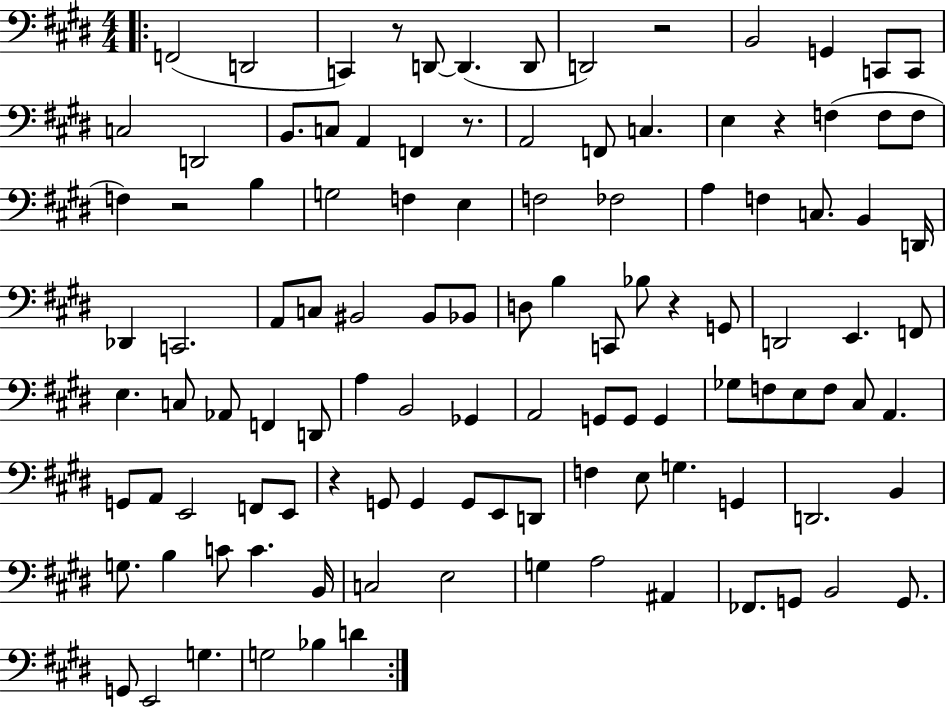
F2/h D2/h C2/q R/e D2/e D2/q. D2/e D2/h R/h B2/h G2/q C2/e C2/e C3/h D2/h B2/e. C3/e A2/q F2/q R/e. A2/h F2/e C3/q. E3/q R/q F3/q F3/e F3/e F3/q R/h B3/q G3/h F3/q E3/q F3/h Fb3/h A3/q F3/q C3/e. B2/q D2/s Db2/q C2/h. A2/e C3/e B#2/h B#2/e Bb2/e D3/e B3/q C2/e Bb3/e R/q G2/e D2/h E2/q. F2/e E3/q. C3/e Ab2/e F2/q D2/e A3/q B2/h Gb2/q A2/h G2/e G2/e G2/q Gb3/e F3/e E3/e F3/e C#3/e A2/q. G2/e A2/e E2/h F2/e E2/e R/q G2/e G2/q G2/e E2/e D2/e F3/q E3/e G3/q. G2/q D2/h. B2/q G3/e. B3/q C4/e C4/q. B2/s C3/h E3/h G3/q A3/h A#2/q Fb2/e. G2/e B2/h G2/e. G2/e E2/h G3/q. G3/h Bb3/q D4/q